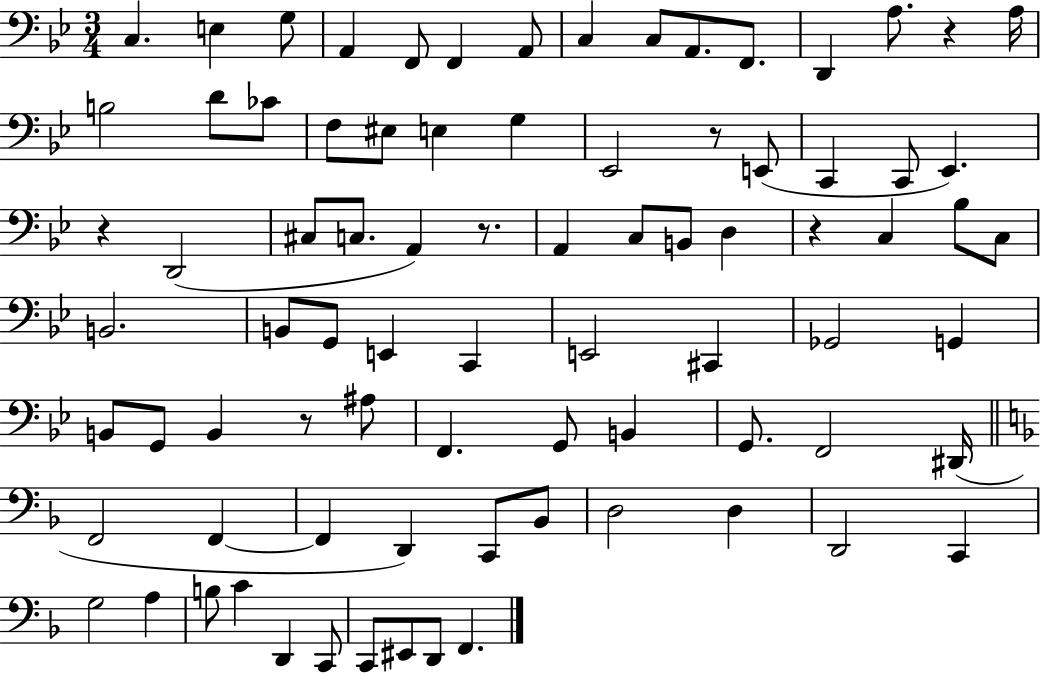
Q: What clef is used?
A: bass